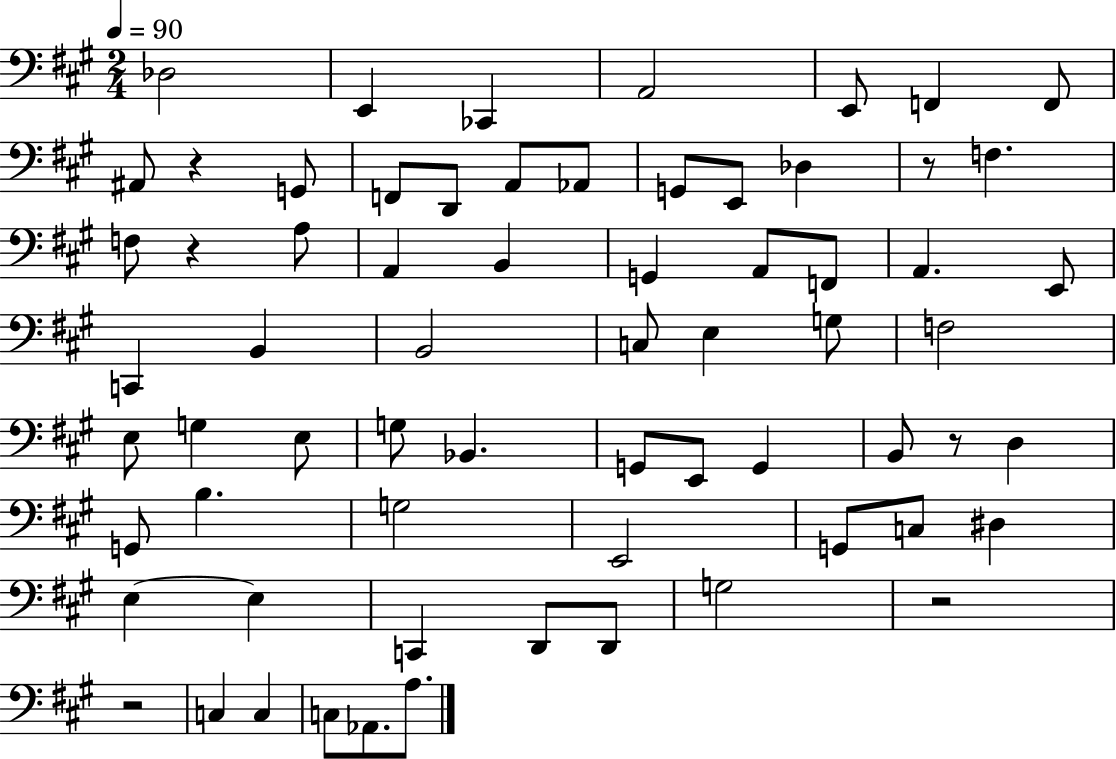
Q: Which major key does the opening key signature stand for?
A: A major